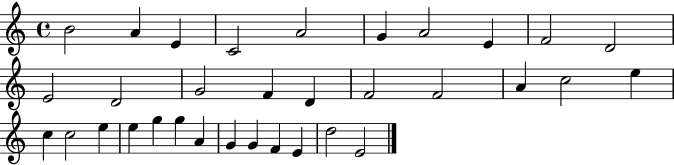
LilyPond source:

{
  \clef treble
  \time 4/4
  \defaultTimeSignature
  \key c \major
  b'2 a'4 e'4 | c'2 a'2 | g'4 a'2 e'4 | f'2 d'2 | \break e'2 d'2 | g'2 f'4 d'4 | f'2 f'2 | a'4 c''2 e''4 | \break c''4 c''2 e''4 | e''4 g''4 g''4 a'4 | g'4 g'4 f'4 e'4 | d''2 e'2 | \break \bar "|."
}